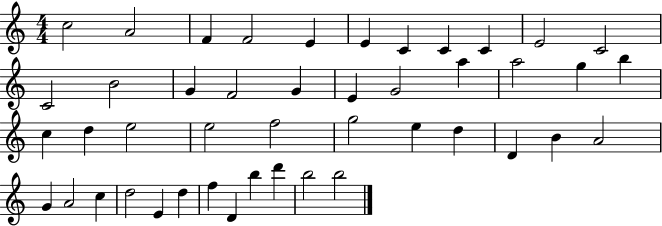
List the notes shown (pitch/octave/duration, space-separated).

C5/h A4/h F4/q F4/h E4/q E4/q C4/q C4/q C4/q E4/h C4/h C4/h B4/h G4/q F4/h G4/q E4/q G4/h A5/q A5/h G5/q B5/q C5/q D5/q E5/h E5/h F5/h G5/h E5/q D5/q D4/q B4/q A4/h G4/q A4/h C5/q D5/h E4/q D5/q F5/q D4/q B5/q D6/q B5/h B5/h